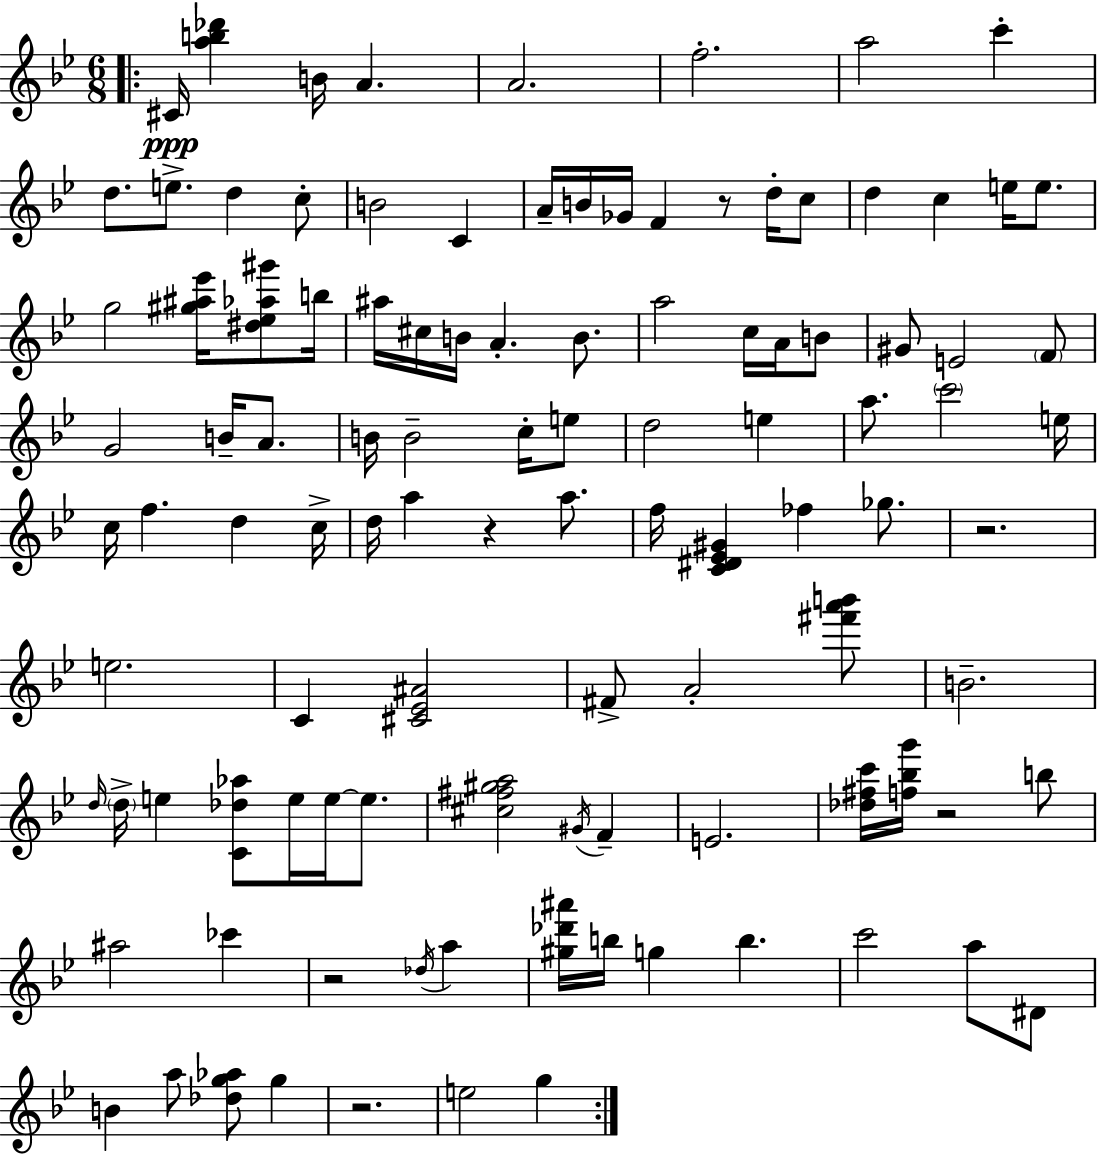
{
  \clef treble
  \numericTimeSignature
  \time 6/8
  \key bes \major
  \repeat volta 2 { \bar ".|:" cis'16\ppp <a'' b'' des'''>4 b'16 a'4. | a'2. | f''2.-. | a''2 c'''4-. | \break d''8. e''8.-> d''4 c''8-. | b'2 c'4 | a'16-- b'16 ges'16 f'4 r8 d''16-. c''8 | d''4 c''4 e''16 e''8. | \break g''2 <gis'' ais'' ees'''>16 <dis'' ees'' aes'' gis'''>8 b''16 | ais''16 cis''16 b'16 a'4.-. b'8. | a''2 c''16 a'16 b'8 | gis'8 e'2 \parenthesize f'8 | \break g'2 b'16-- a'8. | b'16 b'2-- c''16-. e''8 | d''2 e''4 | a''8. \parenthesize c'''2 e''16 | \break c''16 f''4. d''4 c''16-> | d''16 a''4 r4 a''8. | f''16 <c' dis' ees' gis'>4 fes''4 ges''8. | r2. | \break e''2. | c'4 <cis' ees' ais'>2 | fis'8-> a'2-. <fis''' a''' b'''>8 | b'2.-- | \break \grace { d''16 } \parenthesize d''16-> e''4 <c' des'' aes''>8 e''16 e''16~ e''8. | <cis'' fis'' gis'' a''>2 \acciaccatura { gis'16 } f'4-- | e'2. | <des'' fis'' c'''>16 <f'' bes'' g'''>16 r2 b''8 | \break ais''2 ces'''4 | r2 \acciaccatura { des''16 } a''4 | <gis'' des''' ais'''>16 b''16 g''4 b''4. | c'''2 a''8 dis'8 | \break b'4 a''8 <des'' g'' aes''>8 g''4 | r2. | e''2 g''4 | }
}